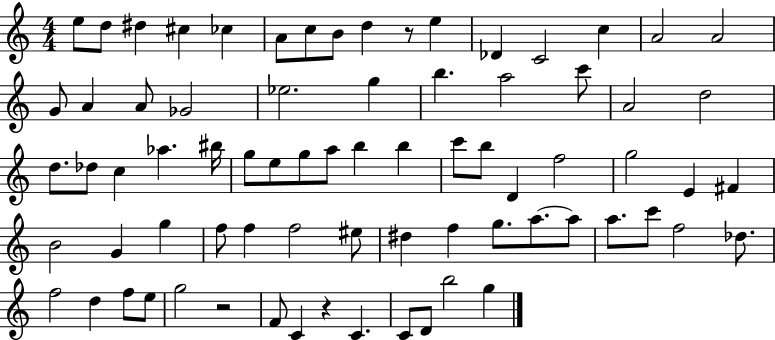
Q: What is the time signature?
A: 4/4